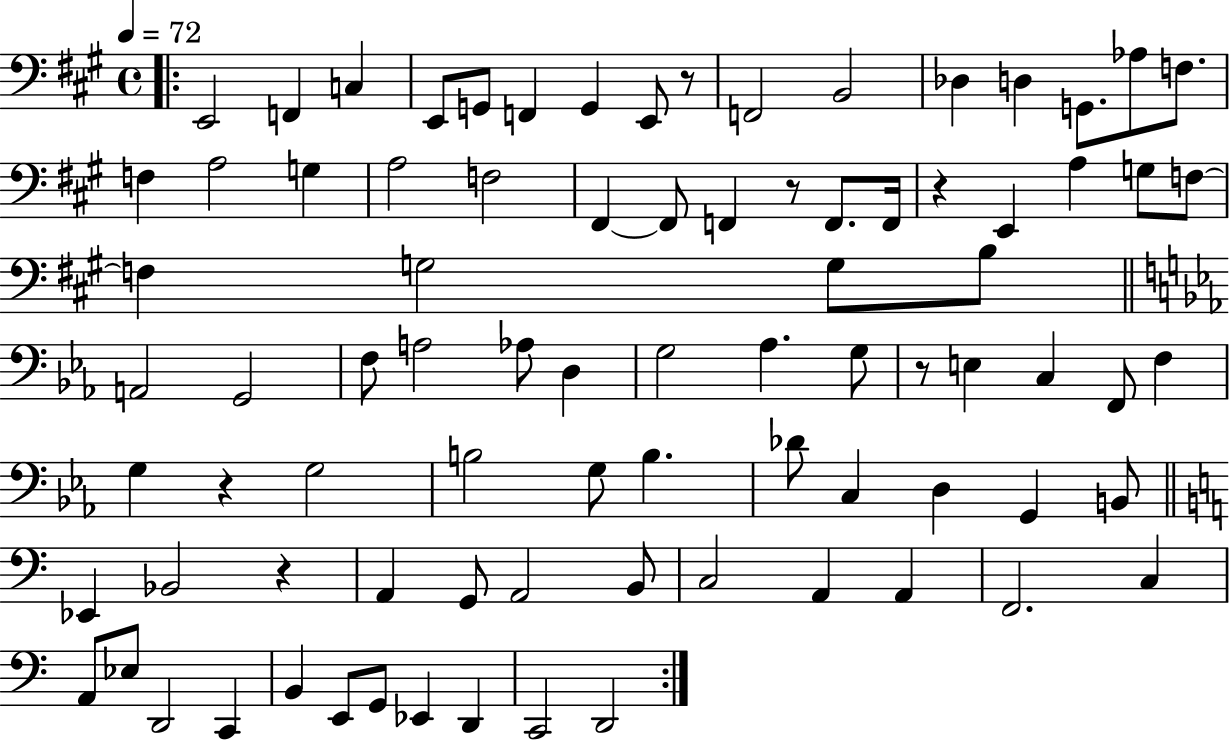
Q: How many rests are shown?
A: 6